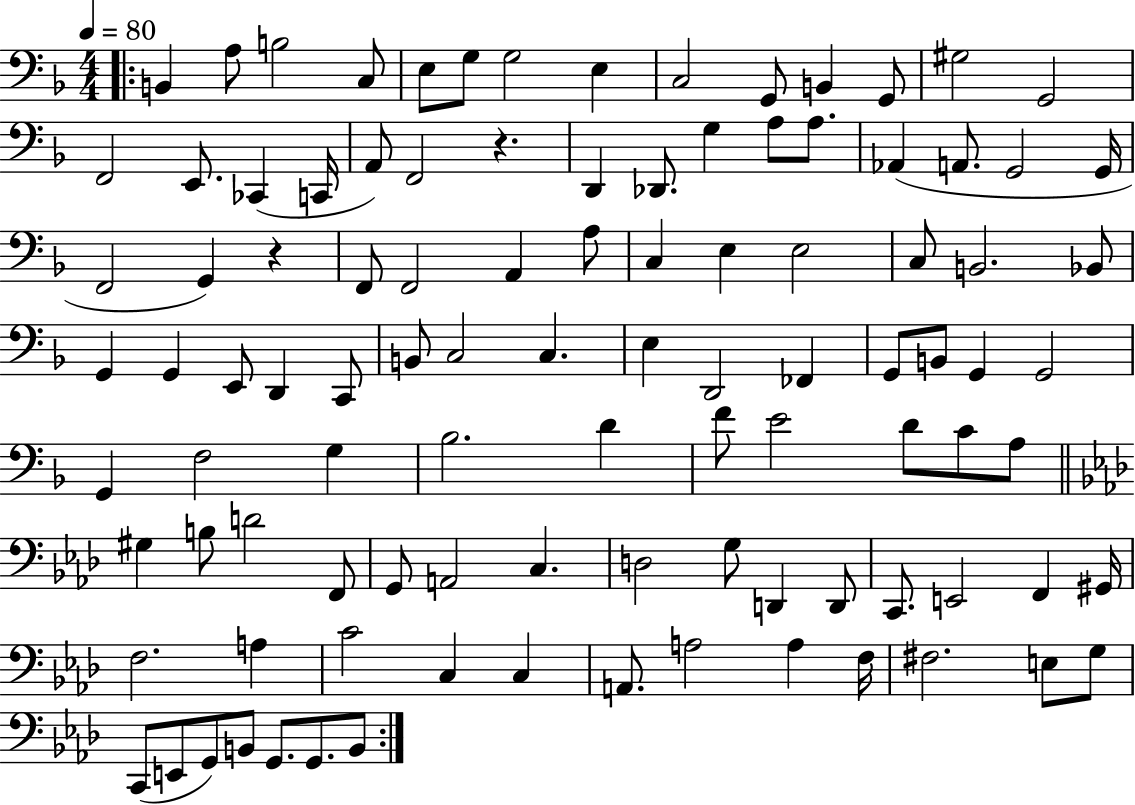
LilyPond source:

{
  \clef bass
  \numericTimeSignature
  \time 4/4
  \key f \major
  \tempo 4 = 80
  \repeat volta 2 { \bar ".|:" b,4 a8 b2 c8 | e8 g8 g2 e4 | c2 g,8 b,4 g,8 | gis2 g,2 | \break f,2 e,8. ces,4( c,16 | a,8) f,2 r4. | d,4 des,8. g4 a8 a8. | aes,4( a,8. g,2 g,16 | \break f,2 g,4) r4 | f,8 f,2 a,4 a8 | c4 e4 e2 | c8 b,2. bes,8 | \break g,4 g,4 e,8 d,4 c,8 | b,8 c2 c4. | e4 d,2 fes,4 | g,8 b,8 g,4 g,2 | \break g,4 f2 g4 | bes2. d'4 | f'8 e'2 d'8 c'8 a8 | \bar "||" \break \key f \minor gis4 b8 d'2 f,8 | g,8 a,2 c4. | d2 g8 d,4 d,8 | c,8. e,2 f,4 gis,16 | \break f2. a4 | c'2 c4 c4 | a,8. a2 a4 f16 | fis2. e8 g8 | \break c,8( e,8 g,8) b,8 g,8. g,8. b,8 | }
}